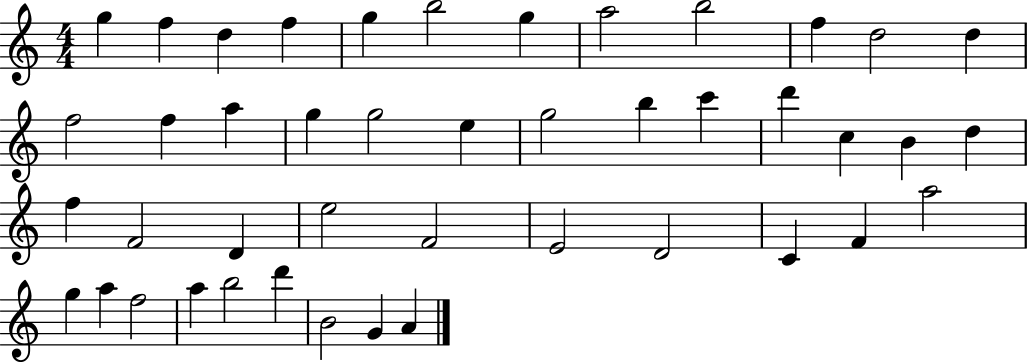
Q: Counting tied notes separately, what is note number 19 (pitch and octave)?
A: G5